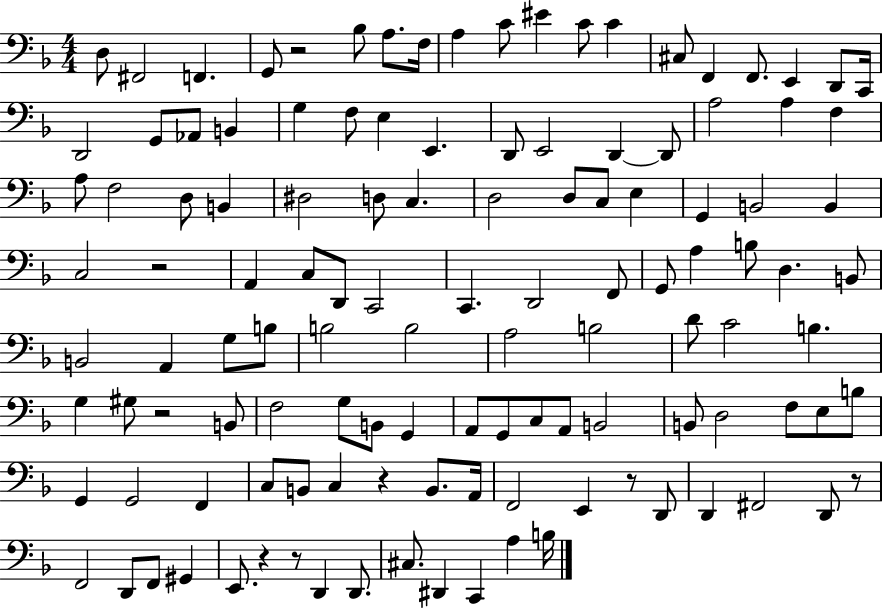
{
  \clef bass
  \numericTimeSignature
  \time 4/4
  \key f \major
  d8 fis,2 f,4. | g,8 r2 bes8 a8. f16 | a4 c'8 eis'4 c'8 c'4 | cis8 f,4 f,8. e,4 d,8 c,16 | \break d,2 g,8 aes,8 b,4 | g4 f8 e4 e,4. | d,8 e,2 d,4~ d,8 | a2 a4 f4 | \break a8 f2 d8 b,4 | dis2 d8 c4. | d2 d8 c8 e4 | g,4 b,2 b,4 | \break c2 r2 | a,4 c8 d,8 c,2 | c,4. d,2 f,8 | g,8 a4 b8 d4. b,8 | \break b,2 a,4 g8 b8 | b2 b2 | a2 b2 | d'8 c'2 b4. | \break g4 gis8 r2 b,8 | f2 g8 b,8 g,4 | a,8 g,8 c8 a,8 b,2 | b,8 d2 f8 e8 b8 | \break g,4 g,2 f,4 | c8 b,8 c4 r4 b,8. a,16 | f,2 e,4 r8 d,8 | d,4 fis,2 d,8 r8 | \break f,2 d,8 f,8 gis,4 | e,8. r4 r8 d,4 d,8. | cis8. dis,4 c,4 a4 b16 | \bar "|."
}